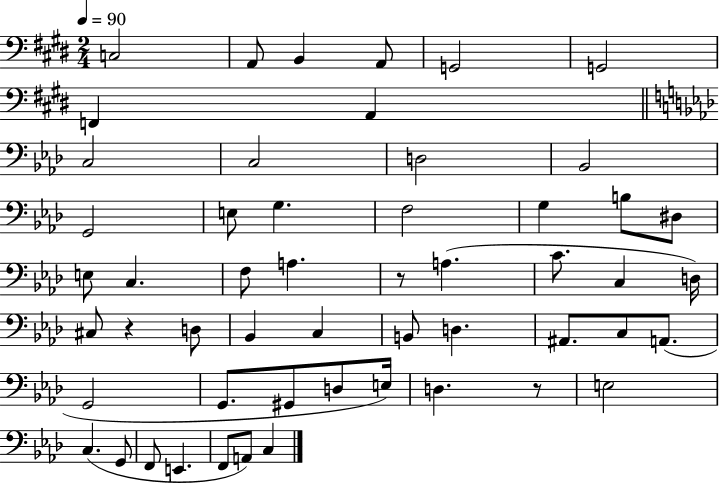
X:1
T:
M:2/4
L:1/8
Q:1/4=90
K:E clef=bass
=C,4 | A,, B,,2 A,, | =G,,4 | =G,,4 |
=F,,2 A,,2 ||
K:Fm clef=bass
C,4 | C,4 | =D,4 | B,,4 |
G,,4 | =E, G,3 | F,4 | G,2 =B, ^D, |
=E, C,3 | F, =A,3 | z (=A,3 | C3/2 C,2 =D,/2) |
^C, z2 =D, | B,,2 C,2 | =B,, =D,3 | ^A,,3/2 C, (=A,,3/2 |
G,,4 | G,,3/2 ^G,, =D, =E,/2) | =D,3 z | =E,4 |
(C,3 G,, | F,, =E,,3 | F,, =A,,) C,2 |]